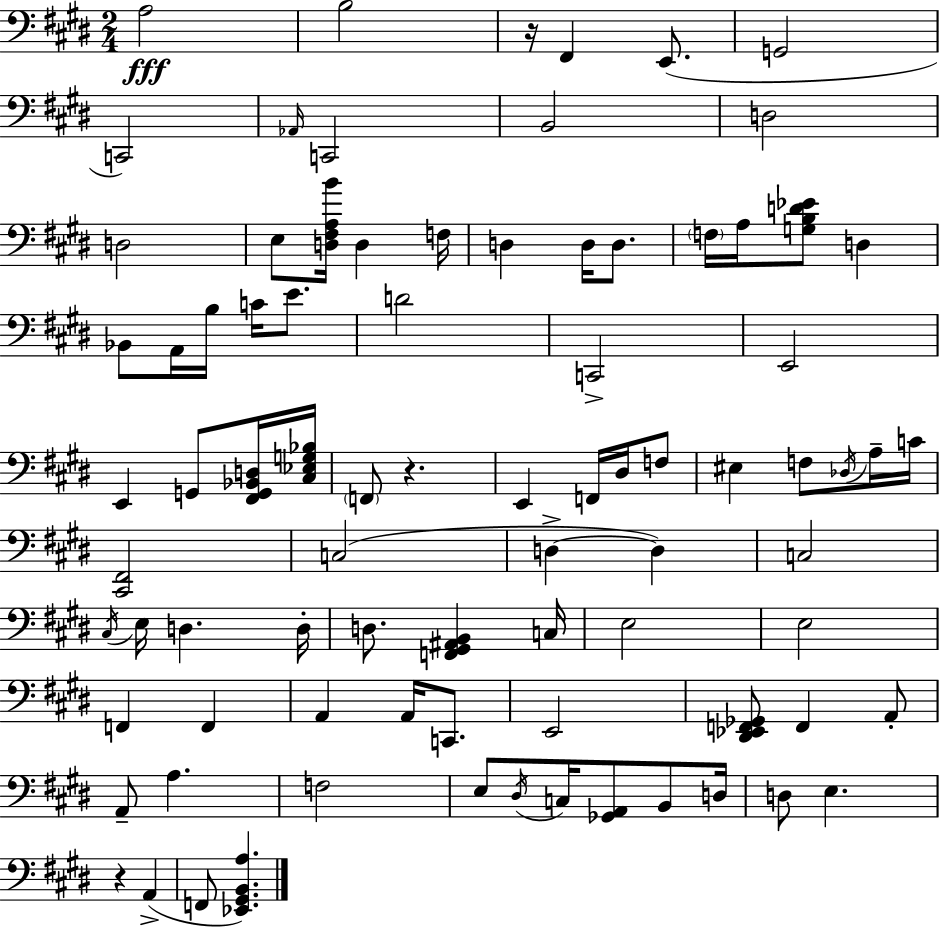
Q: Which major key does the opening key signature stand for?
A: E major